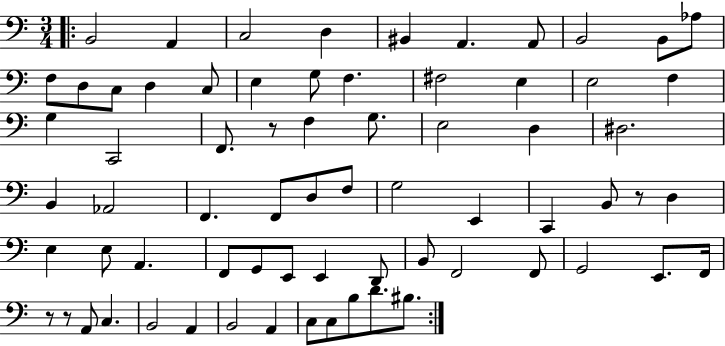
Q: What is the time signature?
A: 3/4